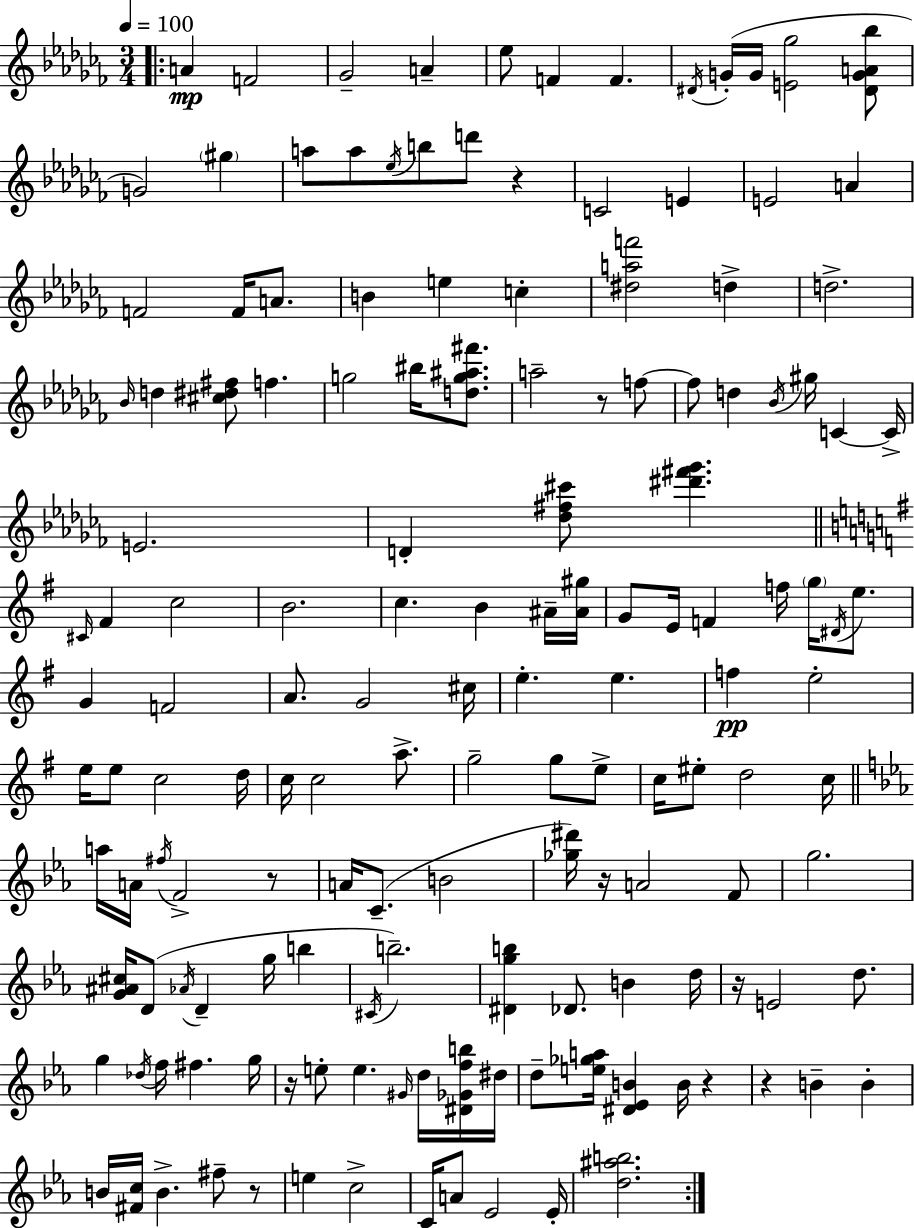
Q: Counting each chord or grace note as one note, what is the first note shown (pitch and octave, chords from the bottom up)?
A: A4